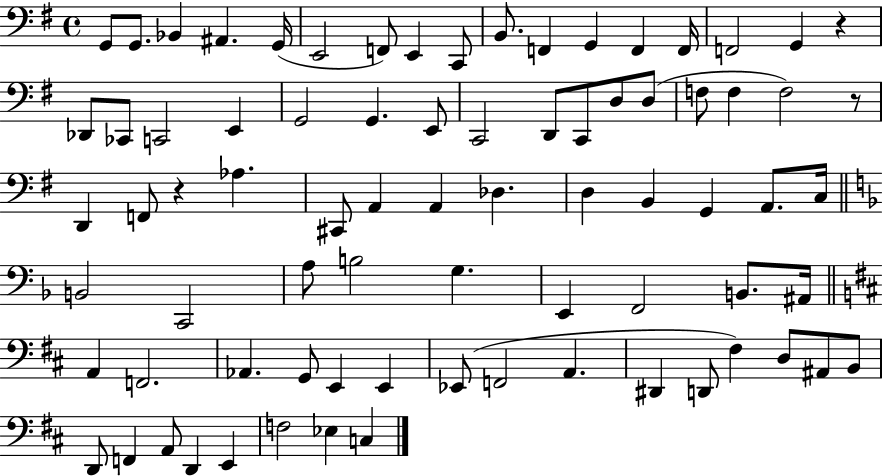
{
  \clef bass
  \time 4/4
  \defaultTimeSignature
  \key g \major
  g,8 g,8. bes,4 ais,4. g,16( | e,2 f,8) e,4 c,8 | b,8. f,4 g,4 f,4 f,16 | f,2 g,4 r4 | \break des,8 ces,8 c,2 e,4 | g,2 g,4. e,8 | c,2 d,8 c,8 d8 d8( | f8 f4 f2) r8 | \break d,4 f,8 r4 aes4. | cis,8 a,4 a,4 des4. | d4 b,4 g,4 a,8. c16 | \bar "||" \break \key f \major b,2 c,2 | a8 b2 g4. | e,4 f,2 b,8. ais,16 | \bar "||" \break \key b \minor a,4 f,2. | aes,4. g,8 e,4 e,4 | ees,8( f,2 a,4. | dis,4 d,8 fis4) d8 ais,8 b,8 | \break d,8 f,4 a,8 d,4 e,4 | f2 ees4 c4 | \bar "|."
}